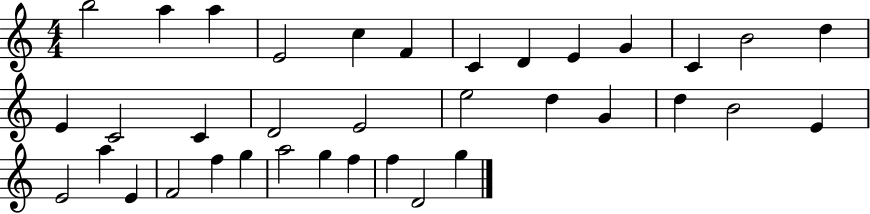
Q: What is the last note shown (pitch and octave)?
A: G5